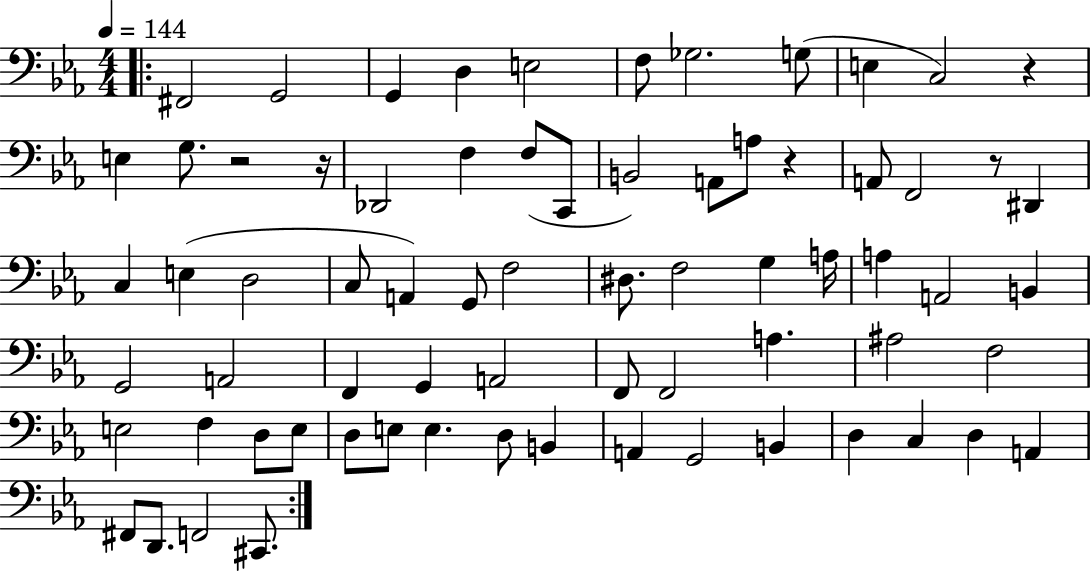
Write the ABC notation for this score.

X:1
T:
M:4/4
L:1/8
Q:1/4=144
K:Eb clef=bass
|: ^F,,4 G,,4 | G,,2 D,2 =E,4 | F, _G,6 (=G, | =E,2 C,4) z2 |
=E,2 G,3/2 z4 z/2 | _D,,4 F,2 (F, C,, | =B,,4) =A,, =A, z2 | =A,, F,,4 z ^D,,2 |
C,2 (=E,2 D,4 | C, =A,,2) G,, F,4 | ^D,3/2 F,4 G,2 =A,/2 | =A,2 =A,,4 =B,,2 |
G,,4 =A,,4 | F,,2 G,,2 =A,,4 | F,, F,,4 =A,3 | ^A,4 F,4 |
=E,4 F,2 D, =E, | D, =E, =E,3 D, =B,,2 | =A,,2 G,,4 =B,,2 | D,2 C,2 D,2 =A,,2 |
^F,, D,,3/2 =F,,4 ^C,,3/2 :|